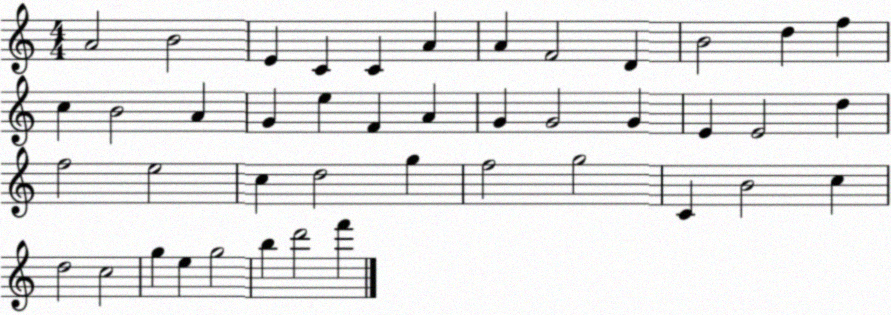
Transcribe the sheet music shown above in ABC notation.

X:1
T:
M:4/4
L:1/8
K:C
A4 B4 | E2 C2 C2 A2 | A2 F4 D2 | B4 d2 f2 |
c2 B4 A2 | G2 e2 F2 A2 | G2 G4 G2 | E2 E4 d2 |
f4 e4 | c2 d4 g2 | f4 g4 | C2 B4 c2 |
d4 c4 | g2 e2 g4 | b2 d'4 f'2 |]